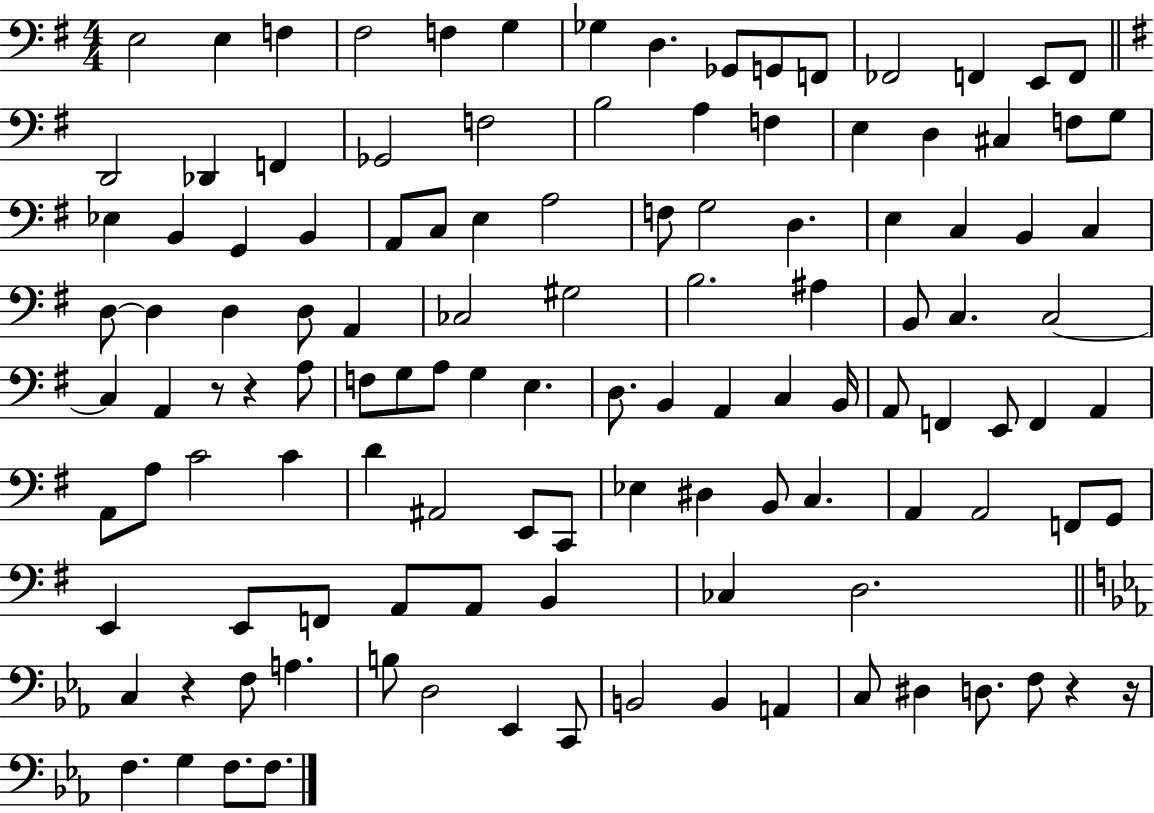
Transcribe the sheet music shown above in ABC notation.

X:1
T:
M:4/4
L:1/8
K:G clef=bass
E,4 E,2 =F,2 | F,4 =F,2 G,2 | _G,2 D,3 _G,, =G,, =F,, | _F,,4 =F,,2 E,, =F,, ||
K:G clef=bass
D,,4 _D,,2 =F,,2 | _G,,4 =F,4 | B,4 A,2 =F,2 | E,2 D,2 ^C,2 =F, G, |
_E,2 B,,2 G,,2 B,,2 | A,, C, E,2 A,4 | =F, G,4 D,3 | E,2 C,2 B,,2 C,2 |
D,- D,2 D,2 D, A,,2 | _C,4 ^G,4 | B,6 ^A,2 | B,, C,3 C,4- |
C,2 A,,2 z z2 A, | =F, G, A, G,2 E,3 | D,3/2 B,,2 A,,2 C,2 B,,/2 | A,, =F,,2 E,, =F,,2 A,,2 |
A,, A, C4 C2 | D2 ^A,,4 E,, C,, | _E,2 ^D,2 B,, C,3 | A,,2 A,,4 =F,, G,, |
E,,2 E,, =F,, A,, A,, B,,2 | _C,2 D,6 ||
K:Cm clef=bass
C,2 z2 F, =A,3 | =B, D,4 E,,2 C,, | =B,,4 =B,,2 =A,,2 | C, ^D,2 =D,3/2 F, z2 z/2 |
F,3 G,2 F,3/2 F,3/2 |]